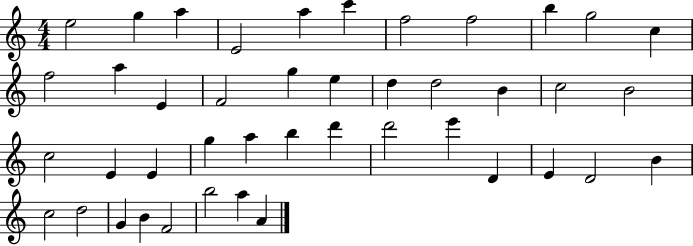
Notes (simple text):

E5/h G5/q A5/q E4/h A5/q C6/q F5/h F5/h B5/q G5/h C5/q F5/h A5/q E4/q F4/h G5/q E5/q D5/q D5/h B4/q C5/h B4/h C5/h E4/q E4/q G5/q A5/q B5/q D6/q D6/h E6/q D4/q E4/q D4/h B4/q C5/h D5/h G4/q B4/q F4/h B5/h A5/q A4/q